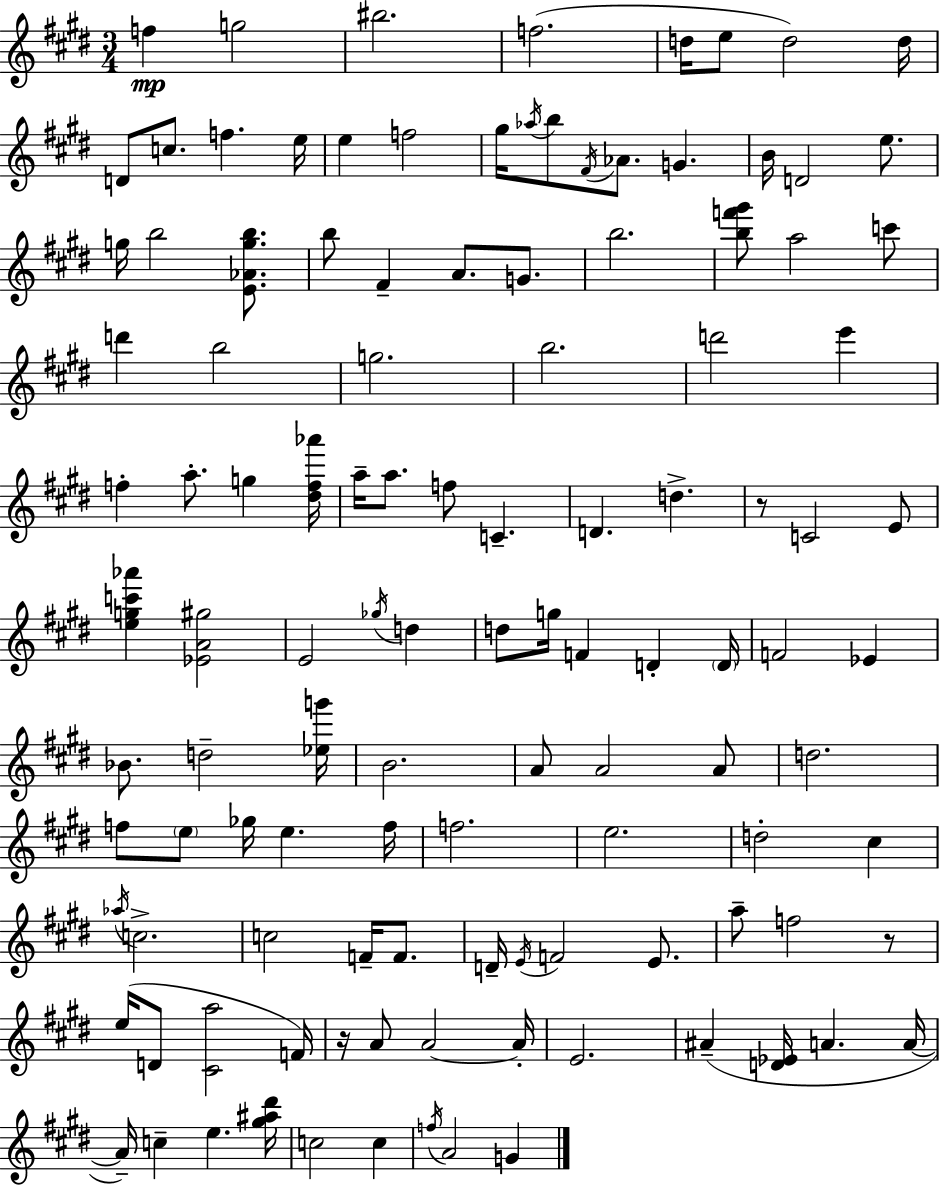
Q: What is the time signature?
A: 3/4